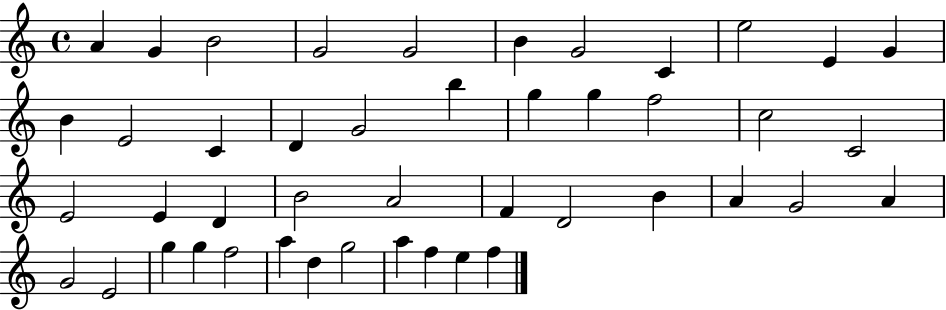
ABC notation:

X:1
T:
M:C
L:1/8
K:C
A2 G2 B4 | G4 G4 | B2 G4 C2 | e4 E2 G2 |
B2 E4 C2 | D2 G4 b2 | g2 g2 f4 | c4 C4 |
E4 E2 D2 | B4 A4 | F2 D4 B2 | A2 G4 A2 |
G4 E4 | g2 g2 f4 | a2 d2 g4 | a2 f2 e2 f2 |]